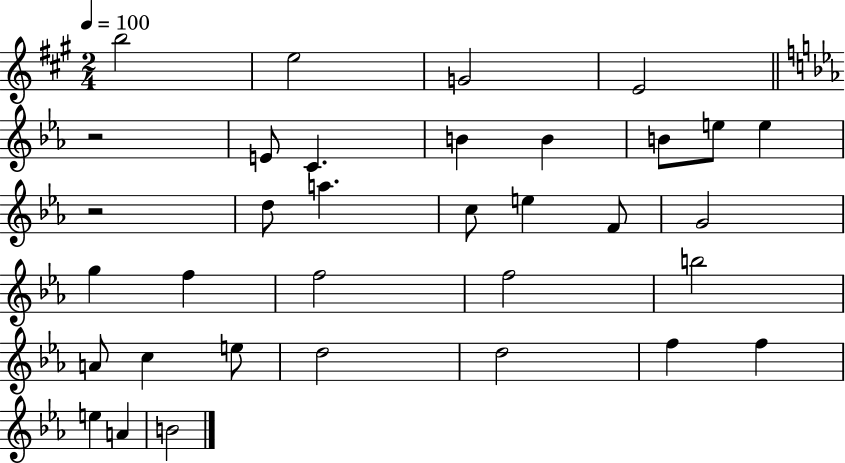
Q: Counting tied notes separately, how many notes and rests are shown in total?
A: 34